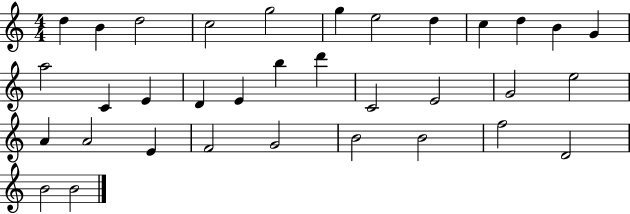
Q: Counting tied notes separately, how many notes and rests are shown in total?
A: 34